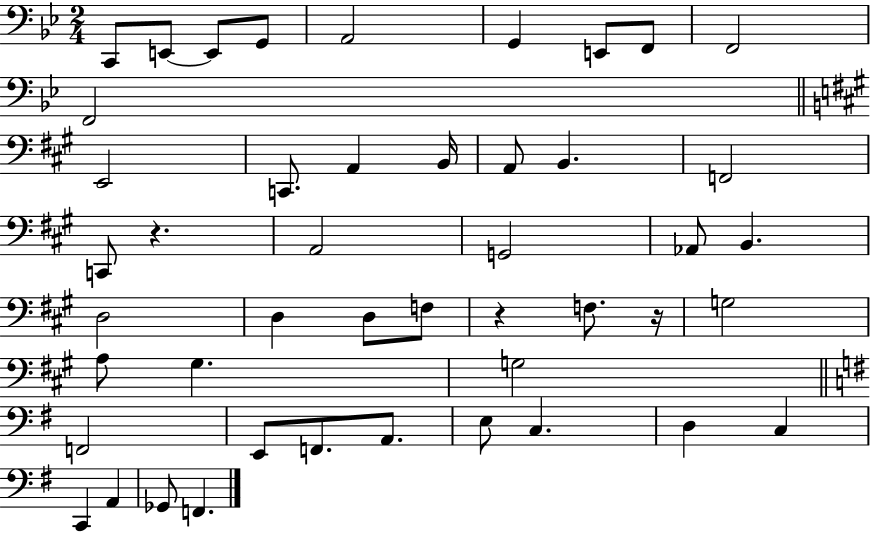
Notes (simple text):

C2/e E2/e E2/e G2/e A2/h G2/q E2/e F2/e F2/h F2/h E2/h C2/e. A2/q B2/s A2/e B2/q. F2/h C2/e R/q. A2/h G2/h Ab2/e B2/q. D3/h D3/q D3/e F3/e R/q F3/e. R/s G3/h A3/e G#3/q. G3/h F2/h E2/e F2/e. A2/e. E3/e C3/q. D3/q C3/q C2/q A2/q Gb2/e F2/q.